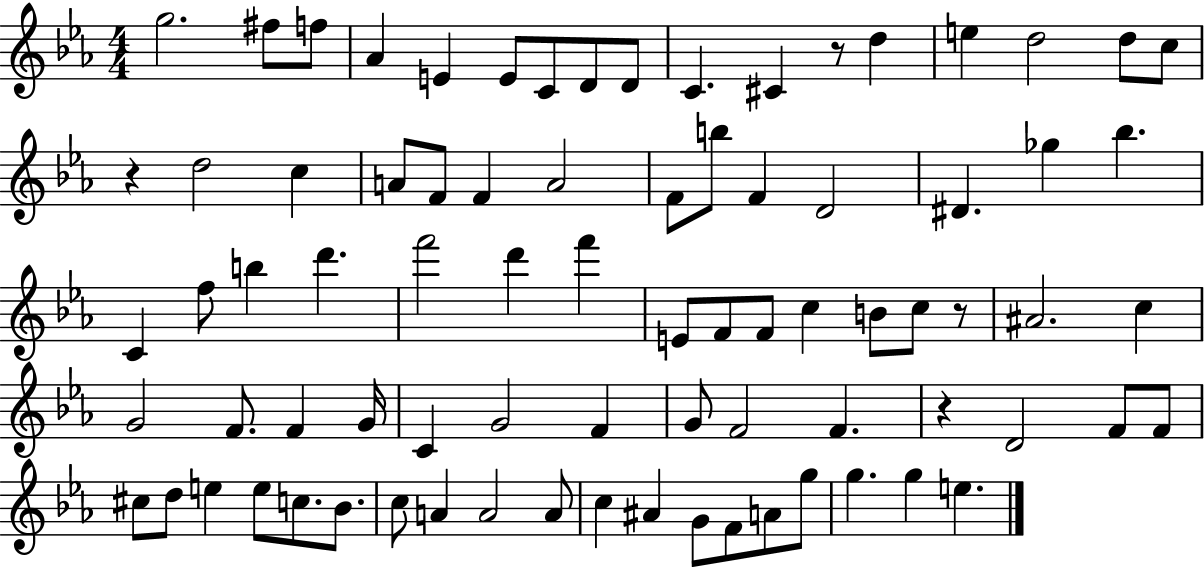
G5/h. F#5/e F5/e Ab4/q E4/q E4/e C4/e D4/e D4/e C4/q. C#4/q R/e D5/q E5/q D5/h D5/e C5/e R/q D5/h C5/q A4/e F4/e F4/q A4/h F4/e B5/e F4/q D4/h D#4/q. Gb5/q Bb5/q. C4/q F5/e B5/q D6/q. F6/h D6/q F6/q E4/e F4/e F4/e C5/q B4/e C5/e R/e A#4/h. C5/q G4/h F4/e. F4/q G4/s C4/q G4/h F4/q G4/e F4/h F4/q. R/q D4/h F4/e F4/e C#5/e D5/e E5/q E5/e C5/e. Bb4/e. C5/e A4/q A4/h A4/e C5/q A#4/q G4/e F4/e A4/e G5/e G5/q. G5/q E5/q.